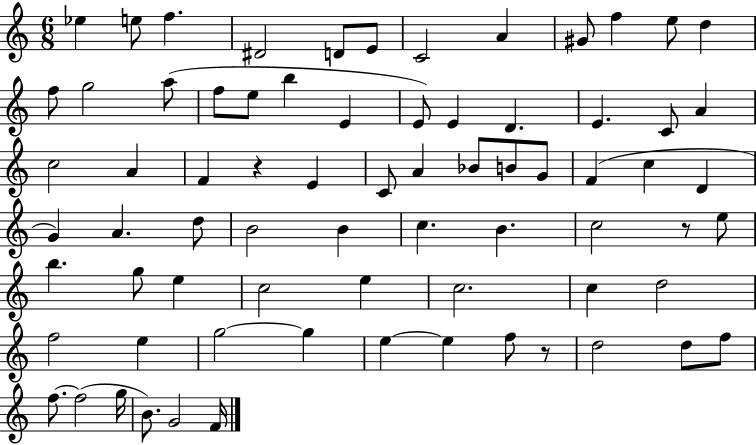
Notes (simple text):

Eb5/q E5/e F5/q. D#4/h D4/e E4/e C4/h A4/q G#4/e F5/q E5/e D5/q F5/e G5/h A5/e F5/e E5/e B5/q E4/q E4/e E4/q D4/q. E4/q. C4/e A4/q C5/h A4/q F4/q R/q E4/q C4/e A4/q Bb4/e B4/e G4/e F4/q C5/q D4/q G4/q A4/q. D5/e B4/h B4/q C5/q. B4/q. C5/h R/e E5/e B5/q. G5/e E5/q C5/h E5/q C5/h. C5/q D5/h F5/h E5/q G5/h G5/q E5/q E5/q F5/e R/e D5/h D5/e F5/e F5/e. F5/h G5/s B4/e. G4/h F4/s